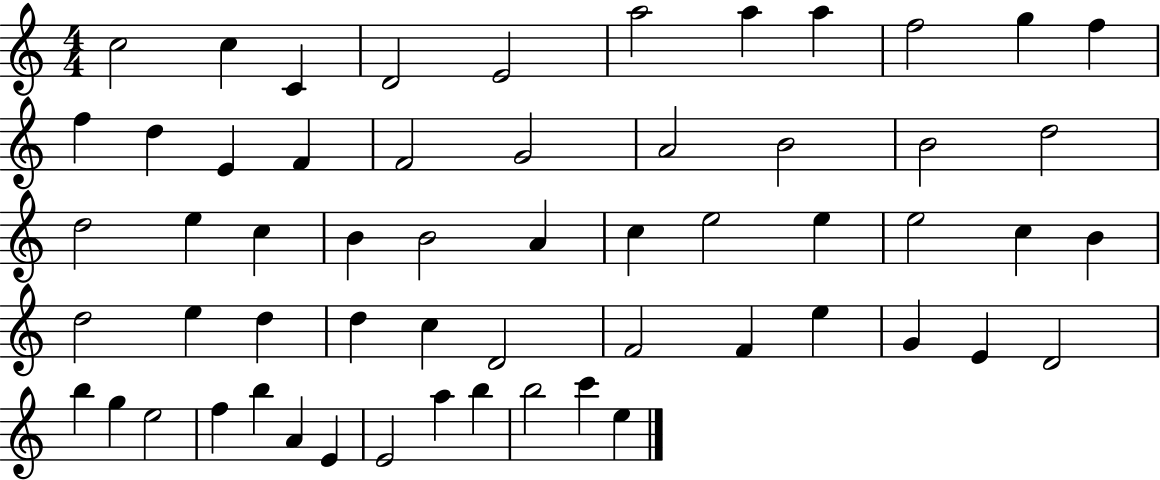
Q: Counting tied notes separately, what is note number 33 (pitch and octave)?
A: B4